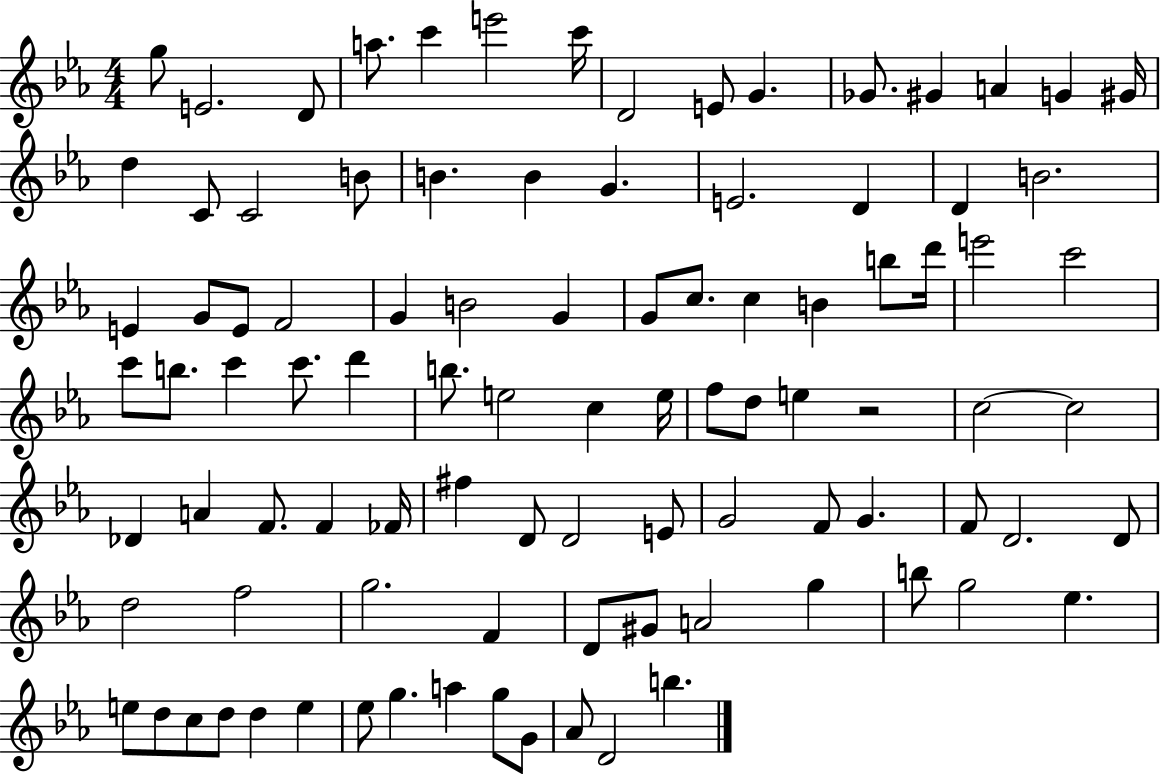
X:1
T:
M:4/4
L:1/8
K:Eb
g =E6 D | =a3/2 c'2 =e'4 c'/2 | D4 =E G3 | _G3/2 ^G2 =A2 =G2 ^G/2 |
d2 C C4 =B | =B3 =B2 G3 | =E6 D2 | D2 =B6 |
=E2 G =E F4 | G2 =B4 G2 | G c3/2 c2 =B2 =b d'/2 | =e'4 c'4 |
c' =b3/2 c'2 c'3/2 d'2 | =b3/2 =e4 c2 =e/2 | f d =e2 z4 | c4- c4 |
_D2 =A2 F3/2 F2 _F/2 | ^f2 D D4 =E | G4 F G3 | F D6 D |
d4 f4 | g6 F2 | D ^G =A4 =g2 | =b g4 e3 |
=e d c d d2 =e2 | e g3 =a2 g G | A D4 =b3 |]